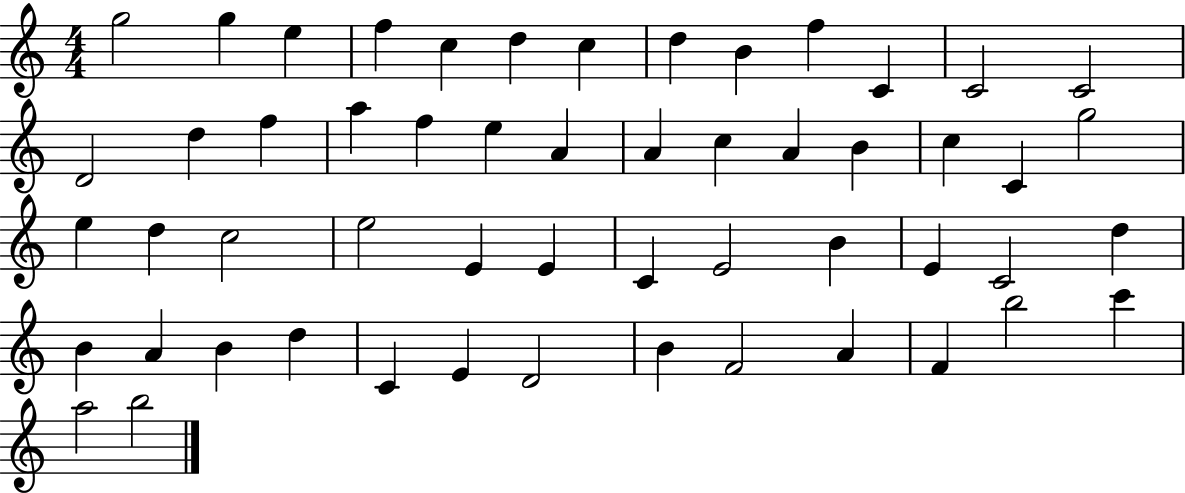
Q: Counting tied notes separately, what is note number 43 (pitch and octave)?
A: D5